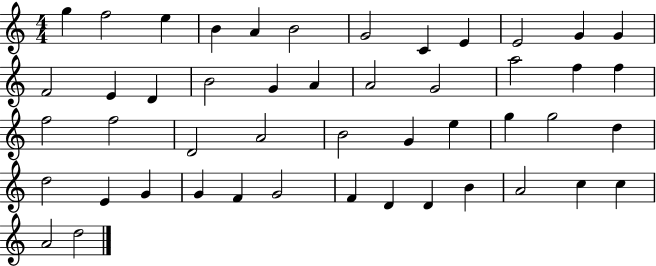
X:1
T:
M:4/4
L:1/8
K:C
g2 f4 e2 | B2 A2 B4 | G4 C2 E2 | E4 G2 G2 |
F4 E2 D2 | B4 G2 A2 | A4 G4 | a4 f2 f2 |
f4 f4 | D4 A4 | B4 G2 e2 | g2 g4 d2 |
d4 E2 G2 | G2 F2 G4 | F2 D2 D2 B2 | A4 c2 c2 |
A4 d4 |]